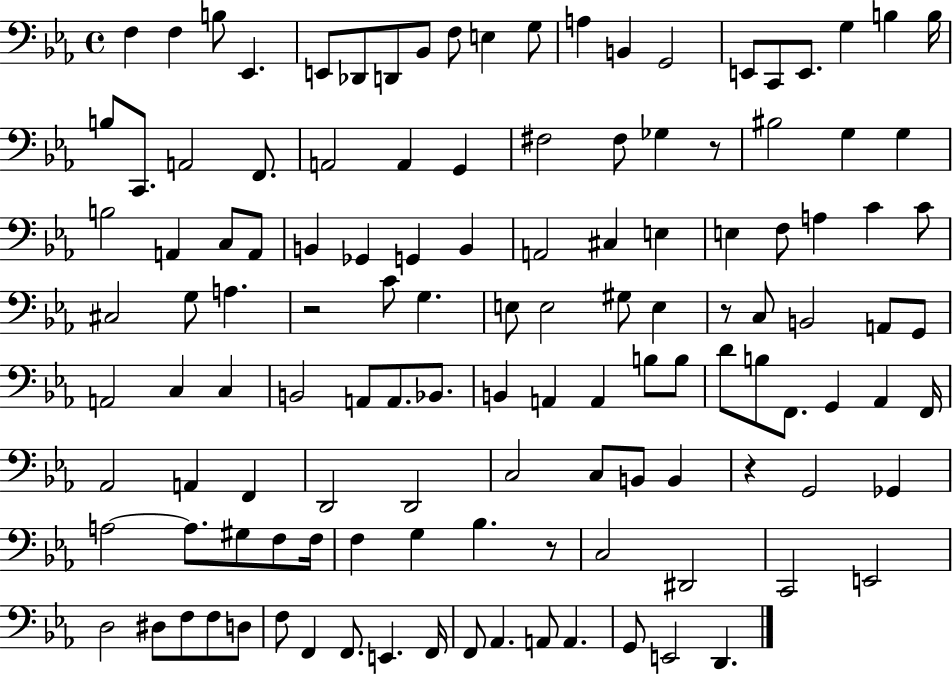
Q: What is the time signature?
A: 4/4